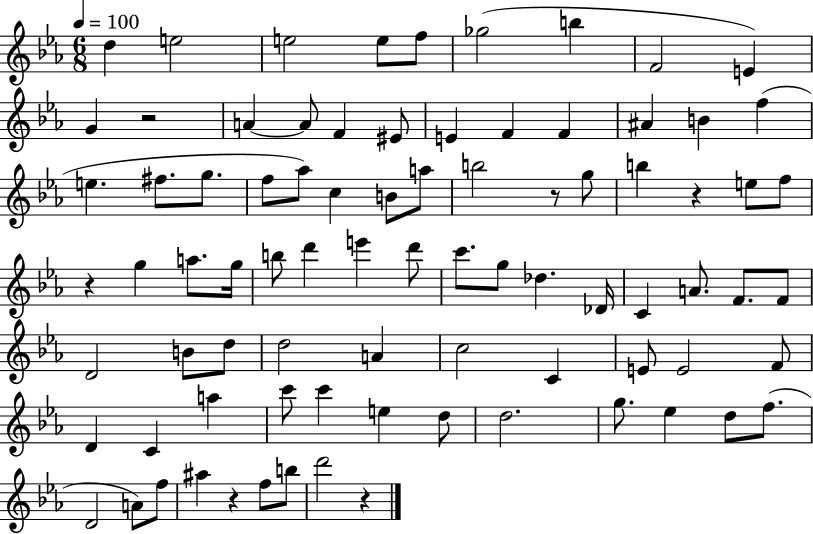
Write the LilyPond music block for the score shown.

{
  \clef treble
  \numericTimeSignature
  \time 6/8
  \key ees \major
  \tempo 4 = 100
  d''4 e''2 | e''2 e''8 f''8 | ges''2( b''4 | f'2 e'4) | \break g'4 r2 | a'4~ a'8 f'4 eis'8 | e'4 f'4 f'4 | ais'4 b'4 f''4( | \break e''4. fis''8. g''8. | f''8 aes''8) c''4 b'8 a''8 | b''2 r8 g''8 | b''4 r4 e''8 f''8 | \break r4 g''4 a''8. g''16 | b''8 d'''4 e'''4 d'''8 | c'''8. g''8 des''4. des'16 | c'4 a'8. f'8. f'8 | \break d'2 b'8 d''8 | d''2 a'4 | c''2 c'4 | e'8 e'2 f'8 | \break d'4 c'4 a''4 | c'''8 c'''4 e''4 d''8 | d''2. | g''8. ees''4 d''8 f''8.( | \break d'2 a'8) f''8 | ais''4 r4 f''8 b''8 | d'''2 r4 | \bar "|."
}